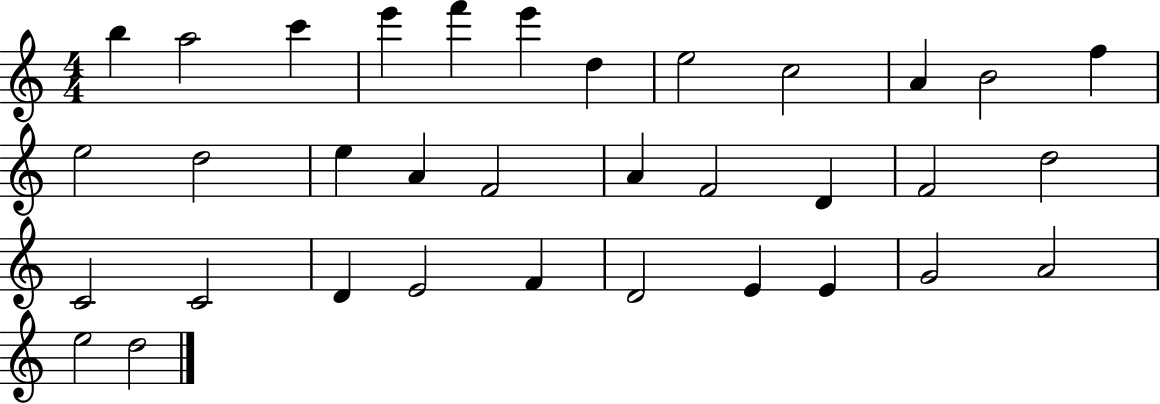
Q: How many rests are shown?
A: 0